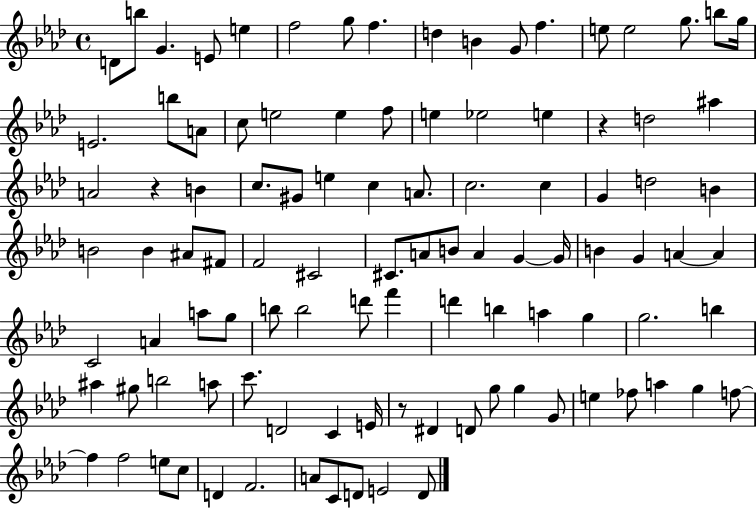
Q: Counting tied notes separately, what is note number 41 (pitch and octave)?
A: B4